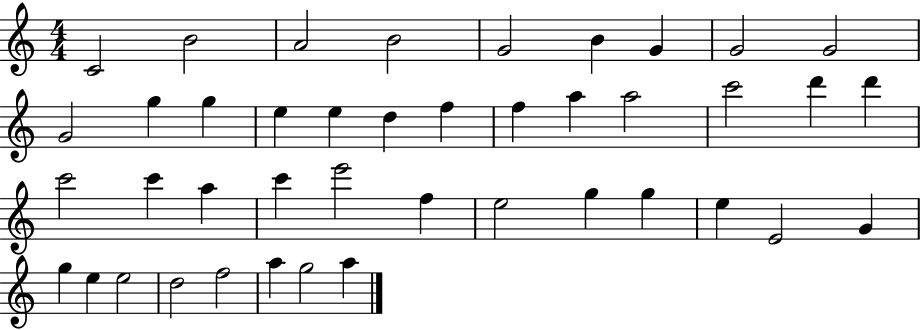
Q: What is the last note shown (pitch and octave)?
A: A5